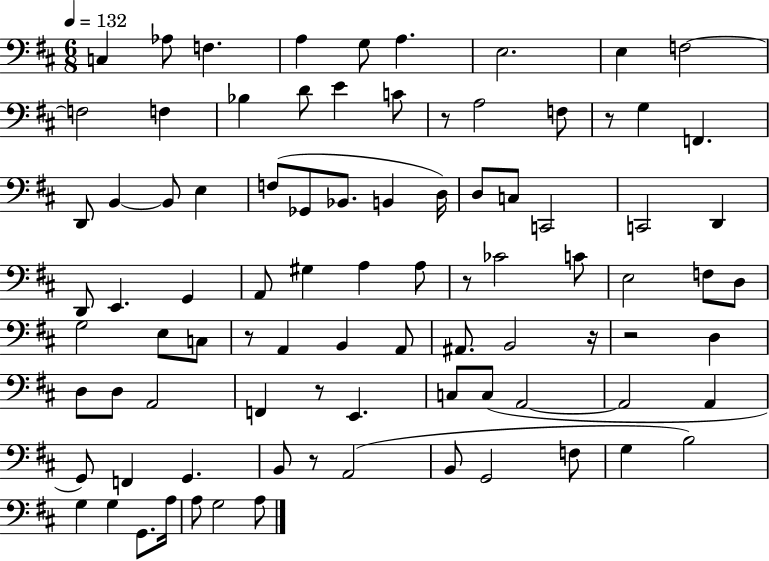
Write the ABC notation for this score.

X:1
T:
M:6/8
L:1/8
Q:1/4=132
K:D clef=bass
=C,2 _A, =F,3 | A,2 G, A,3 | E,6 | E,2 =F,4- |
=F,4 =F,2 | _B,2 D E2 =C | z A,4 =F, | z G,2 =F,,3 |
D,, B,,2- B,, E,2 | (=F, _G,, _B,,3/2 =B,,2 D,/2) | D, =C, =C,,4 | =C,,4 D,,2 |
D,, E,,3 G,,2 | A,, ^G,2 A,2 A, | z _C4 =C | E,4 =F, D, |
G,4 E, =C, | z A,,2 B,,2 A,, | ^A,,3/2 B,,4 z/2 | z4 D,2 |
D, D, A,,4 | =F,,2 z E,,3 | =C, (=C, A,,4- | A,,4 A,,2 |
G,,) =F,,2 G,,3 | B,, z (A,,4 | B,, G,,4 =F, | G,2 B,4) |
G,2 G,2 G,,3/2 A,/2 | A, G,4 A, |]